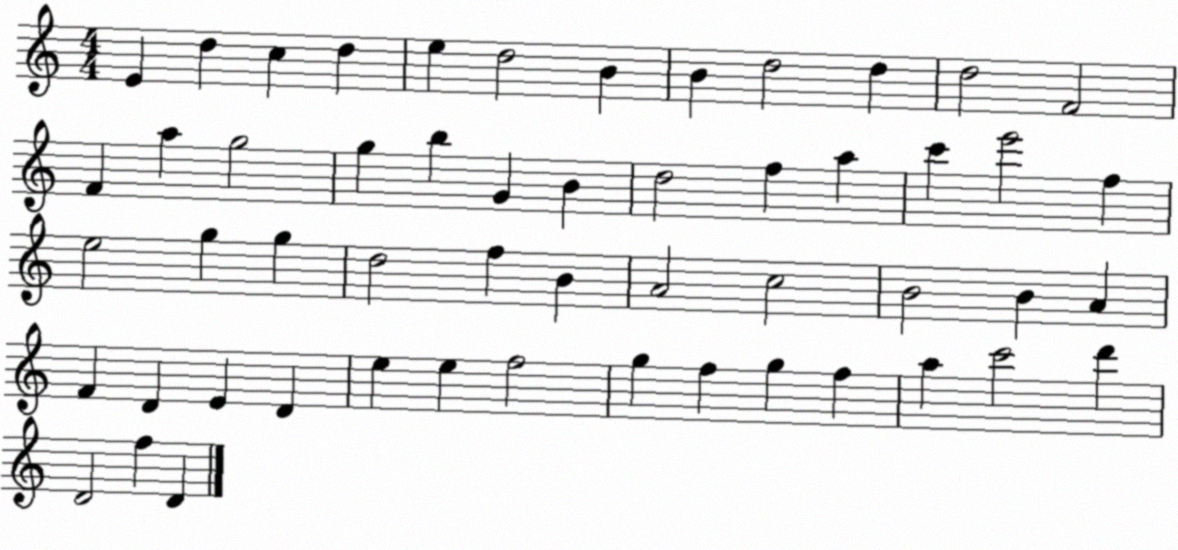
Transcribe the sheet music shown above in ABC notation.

X:1
T:
M:4/4
L:1/8
K:C
E2 d2 c2 d2 | e2 d4 B2 | B2 d4 d2 | d4 F4 |
F2 a2 g4 | g2 b2 G2 B2 | d4 f2 a2 | c'2 e'4 f2 |
e4 g2 g2 | d4 f2 B2 | A4 c4 | B4 B2 A2 |
F2 D2 E2 D2 | e2 e2 f4 | g2 f2 g2 f2 | a2 c'4 d'2 |
D4 f2 D2 |]